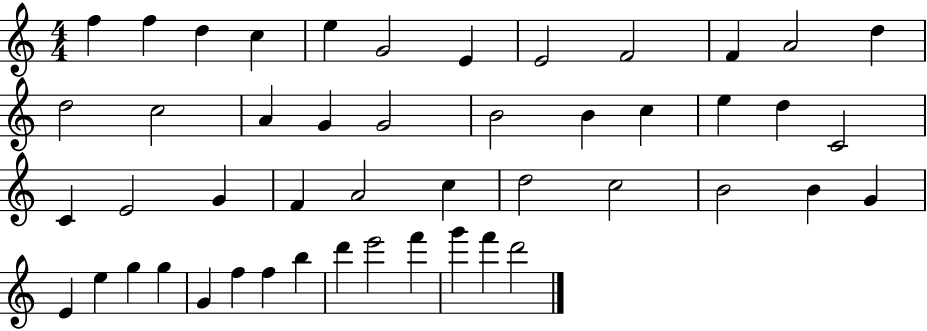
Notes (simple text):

F5/q F5/q D5/q C5/q E5/q G4/h E4/q E4/h F4/h F4/q A4/h D5/q D5/h C5/h A4/q G4/q G4/h B4/h B4/q C5/q E5/q D5/q C4/h C4/q E4/h G4/q F4/q A4/h C5/q D5/h C5/h B4/h B4/q G4/q E4/q E5/q G5/q G5/q G4/q F5/q F5/q B5/q D6/q E6/h F6/q G6/q F6/q D6/h